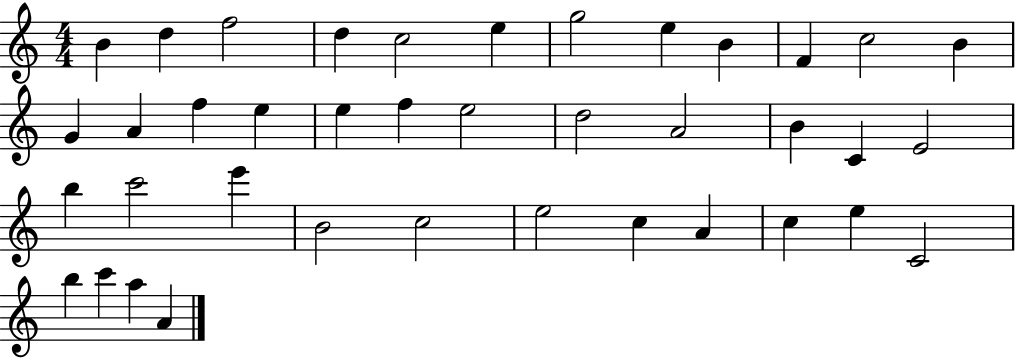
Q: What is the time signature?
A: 4/4